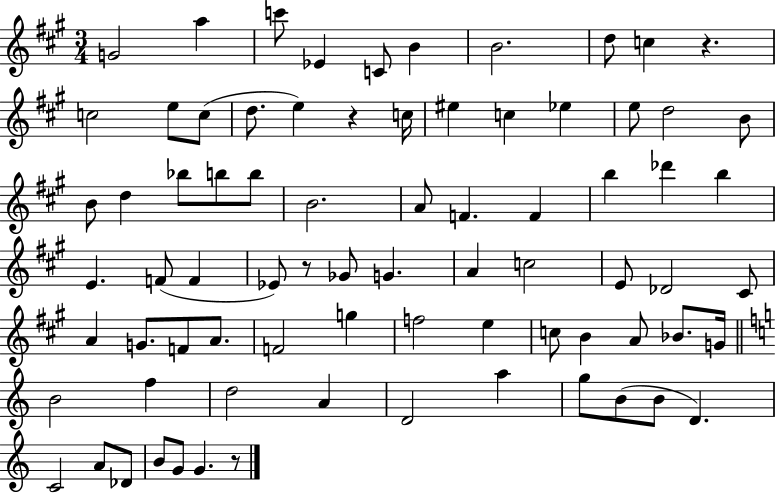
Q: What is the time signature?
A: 3/4